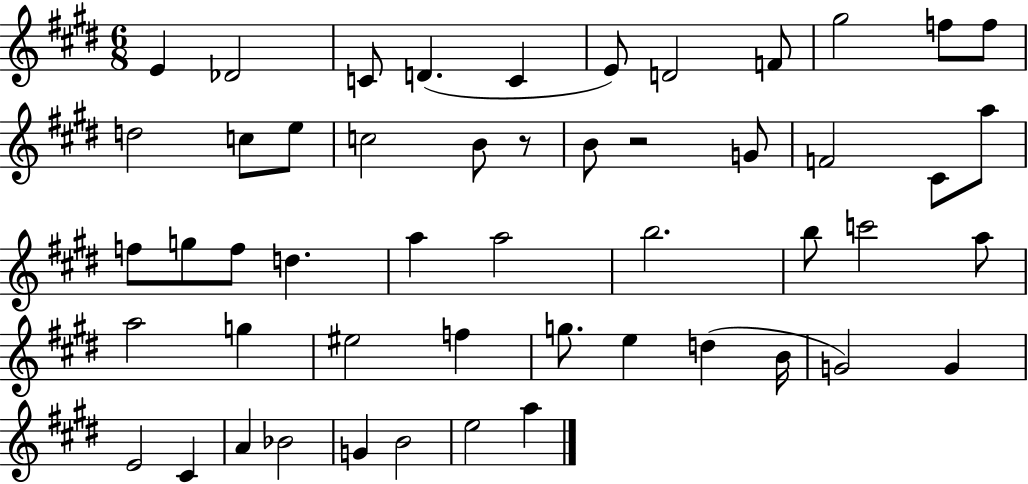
{
  \clef treble
  \numericTimeSignature
  \time 6/8
  \key e \major
  e'4 des'2 | c'8 d'4.( c'4 | e'8) d'2 f'8 | gis''2 f''8 f''8 | \break d''2 c''8 e''8 | c''2 b'8 r8 | b'8 r2 g'8 | f'2 cis'8 a''8 | \break f''8 g''8 f''8 d''4. | a''4 a''2 | b''2. | b''8 c'''2 a''8 | \break a''2 g''4 | eis''2 f''4 | g''8. e''4 d''4( b'16 | g'2) g'4 | \break e'2 cis'4 | a'4 bes'2 | g'4 b'2 | e''2 a''4 | \break \bar "|."
}